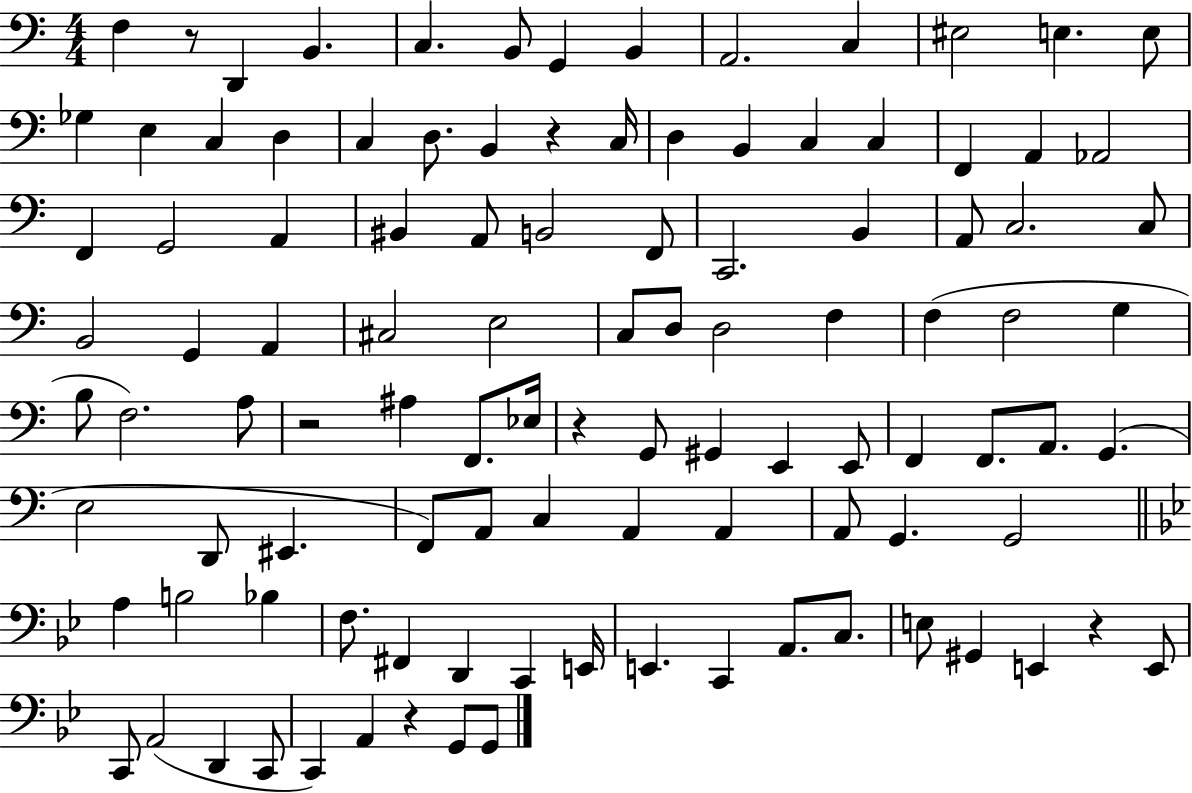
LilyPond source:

{
  \clef bass
  \numericTimeSignature
  \time 4/4
  \key c \major
  f4 r8 d,4 b,4. | c4. b,8 g,4 b,4 | a,2. c4 | eis2 e4. e8 | \break ges4 e4 c4 d4 | c4 d8. b,4 r4 c16 | d4 b,4 c4 c4 | f,4 a,4 aes,2 | \break f,4 g,2 a,4 | bis,4 a,8 b,2 f,8 | c,2. b,4 | a,8 c2. c8 | \break b,2 g,4 a,4 | cis2 e2 | c8 d8 d2 f4 | f4( f2 g4 | \break b8 f2.) a8 | r2 ais4 f,8. ees16 | r4 g,8 gis,4 e,4 e,8 | f,4 f,8. a,8. g,4.( | \break e2 d,8 eis,4. | f,8) a,8 c4 a,4 a,4 | a,8 g,4. g,2 | \bar "||" \break \key bes \major a4 b2 bes4 | f8. fis,4 d,4 c,4 e,16 | e,4. c,4 a,8. c8. | e8 gis,4 e,4 r4 e,8 | \break c,8 a,2( d,4 c,8 | c,4) a,4 r4 g,8 g,8 | \bar "|."
}